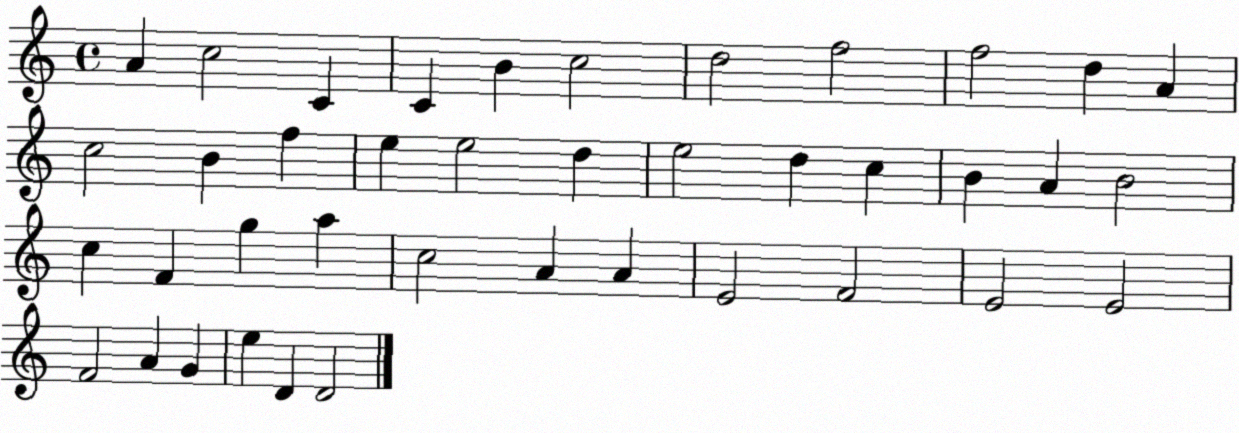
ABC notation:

X:1
T:
M:C
L:1/8
K:C
A2 c4 C2 | C2 B2 c4 | d4 f4 | f4 d2 A2 |
c4 B2 f2 | e2 e4 d2 | e4 d2 c2 | B2 A2 B4 |
c2 F2 g2 a2 | c4 A2 A2 | E4 F4 | E4 E4 |
F4 A2 G2 | e2 D2 D4 |]